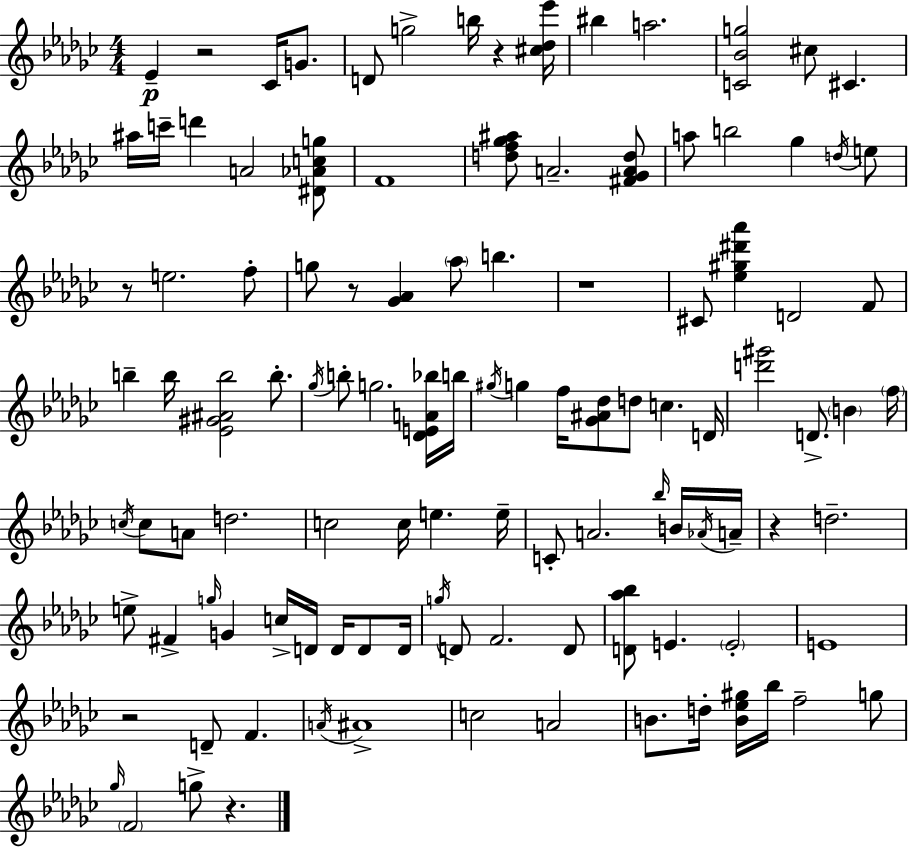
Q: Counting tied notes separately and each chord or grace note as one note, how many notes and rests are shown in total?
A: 111